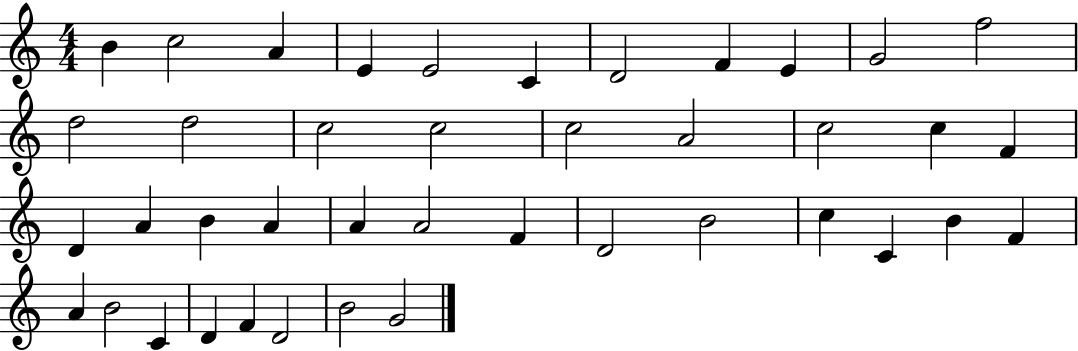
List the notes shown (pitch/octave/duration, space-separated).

B4/q C5/h A4/q E4/q E4/h C4/q D4/h F4/q E4/q G4/h F5/h D5/h D5/h C5/h C5/h C5/h A4/h C5/h C5/q F4/q D4/q A4/q B4/q A4/q A4/q A4/h F4/q D4/h B4/h C5/q C4/q B4/q F4/q A4/q B4/h C4/q D4/q F4/q D4/h B4/h G4/h